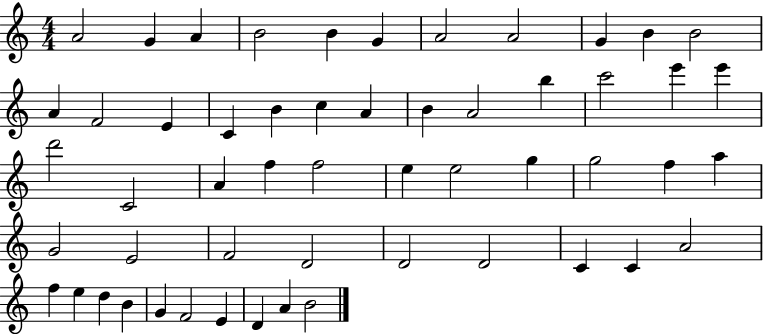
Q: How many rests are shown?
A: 0